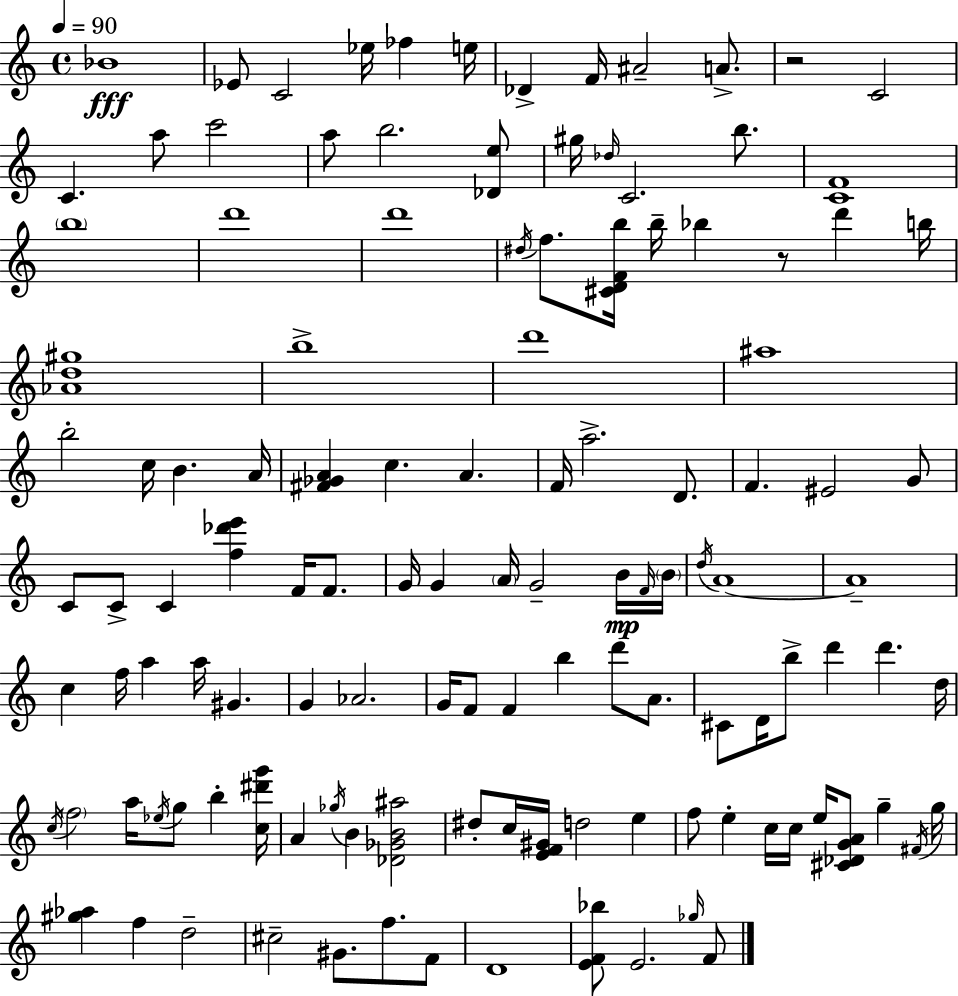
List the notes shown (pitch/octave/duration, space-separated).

Bb4/w Eb4/e C4/h Eb5/s Fb5/q E5/s Db4/q F4/s A#4/h A4/e. R/h C4/h C4/q. A5/e C6/h A5/e B5/h. [Db4,E5]/e G#5/s {Db5/s} C4/h. B5/e. [C4,F4]/w B5/w D6/w D6/w {D#5/s} F5/e. [C#4,D4,F4,B5]/s B5/s Bb5/q R/e D6/q B5/s [Ab4,D5,G#5]/w B5/w D6/w A#5/w B5/h C5/s B4/q. A4/s [F#4,Gb4,A4]/q C5/q. A4/q. F4/s A5/h. D4/e. F4/q. E#4/h G4/e C4/e C4/e C4/q [F5,Db6,E6]/q F4/s F4/e. G4/s G4/q A4/s G4/h B4/s {F4/s} B4/s {D5/s} A4/w A4/w C5/q F5/s A5/q A5/s G#4/q. G4/q Ab4/h. G4/s F4/e F4/q B5/q D6/e A4/e. C#4/e D4/s B5/e D6/q D6/q. D5/s {C5/s} F5/h A5/s {Eb5/s} G5/e B5/q [C5,D#6,G6]/s A4/q {Gb5/s} B4/q [Db4,Gb4,B4,A#5]/h D#5/e C5/s [E4,F4,G#4]/s D5/h E5/q F5/e E5/q C5/s C5/s E5/s [C#4,Db4,G4,A4]/e G5/q {F#4/s} G5/s [G#5,Ab5]/q F5/q D5/h C#5/h G#4/e. F5/e. F4/e D4/w [E4,F4,Bb5]/e E4/h. {Gb5/s} F4/e